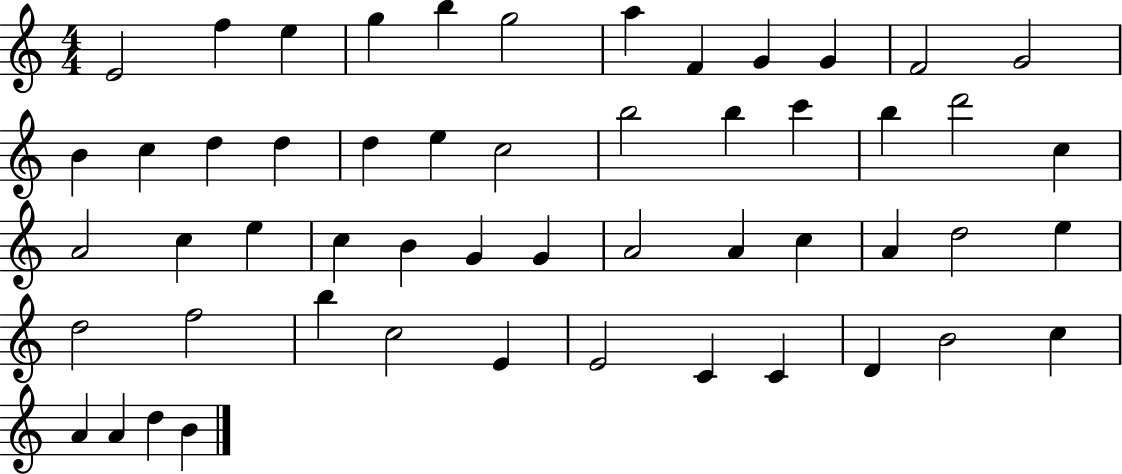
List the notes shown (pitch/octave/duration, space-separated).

E4/h F5/q E5/q G5/q B5/q G5/h A5/q F4/q G4/q G4/q F4/h G4/h B4/q C5/q D5/q D5/q D5/q E5/q C5/h B5/h B5/q C6/q B5/q D6/h C5/q A4/h C5/q E5/q C5/q B4/q G4/q G4/q A4/h A4/q C5/q A4/q D5/h E5/q D5/h F5/h B5/q C5/h E4/q E4/h C4/q C4/q D4/q B4/h C5/q A4/q A4/q D5/q B4/q